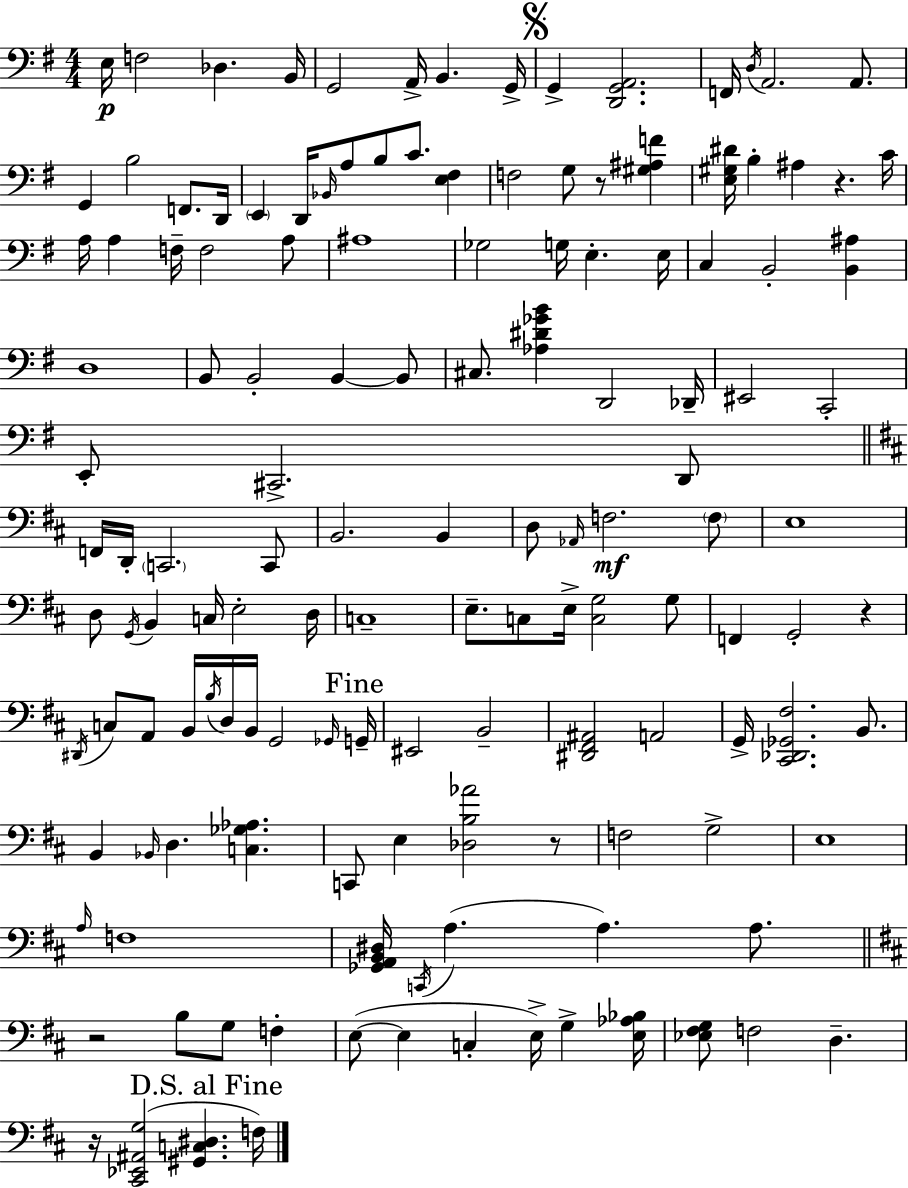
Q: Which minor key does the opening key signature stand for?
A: E minor